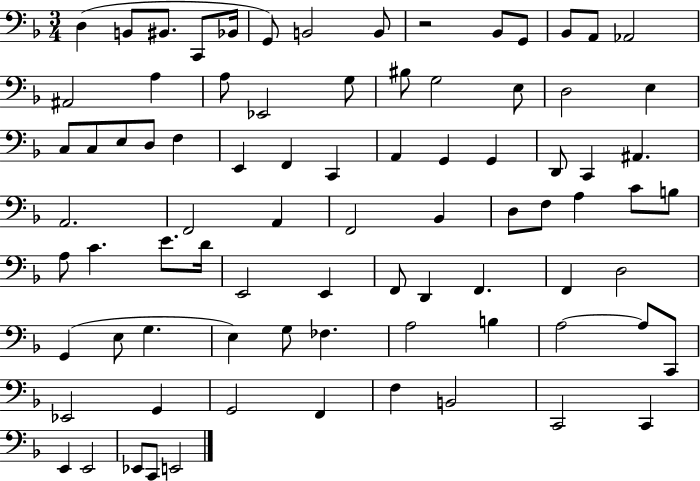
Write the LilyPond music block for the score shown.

{
  \clef bass
  \numericTimeSignature
  \time 3/4
  \key f \major
  d4( b,8 bis,8. c,8 bes,16 | g,8) b,2 b,8 | r2 bes,8 g,8 | bes,8 a,8 aes,2 | \break ais,2 a4 | a8 ees,2 g8 | bis8 g2 e8 | d2 e4 | \break c8 c8 e8 d8 f4 | e,4 f,4 c,4 | a,4 g,4 g,4 | d,8 c,4 ais,4. | \break a,2. | f,2 a,4 | f,2 bes,4 | d8 f8 a4 c'8 b8 | \break a8 c'4. e'8. d'16 | e,2 e,4 | f,8 d,4 f,4. | f,4 d2 | \break g,4( e8 g4. | e4) g8 fes4. | a2 b4 | a2~ a8 c,8 | \break ees,2 g,4 | g,2 f,4 | f4 b,2 | c,2 c,4 | \break e,4 e,2 | ees,8 c,8 e,2 | \bar "|."
}